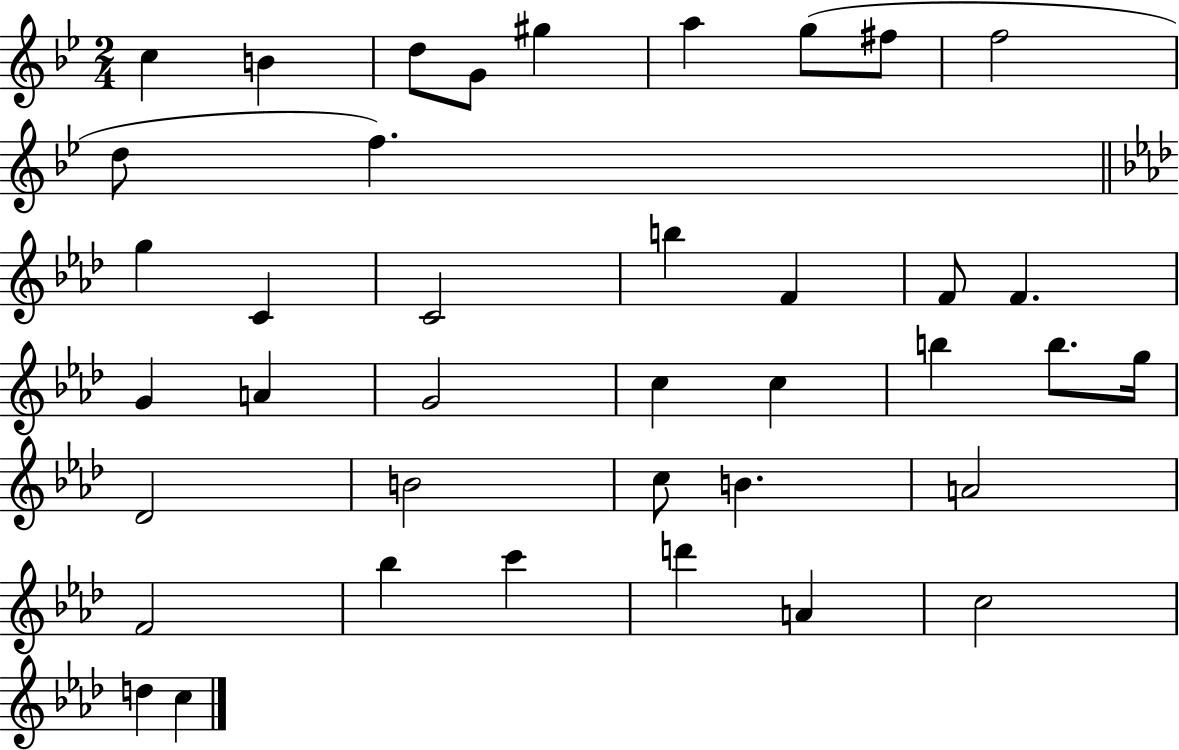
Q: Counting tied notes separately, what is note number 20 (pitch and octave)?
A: A4